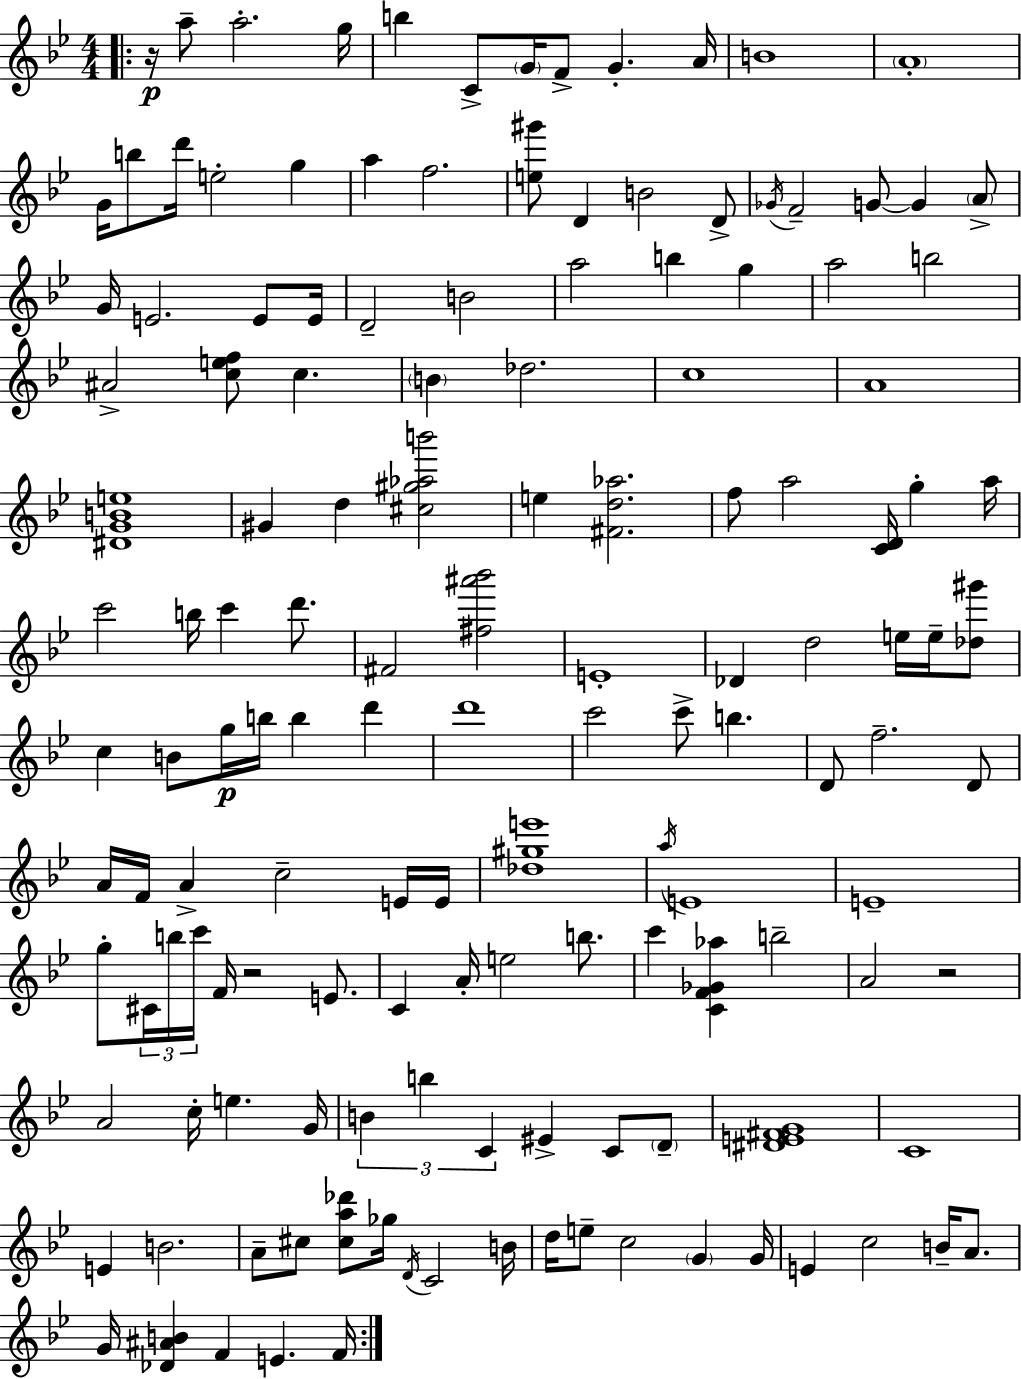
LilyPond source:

{
  \clef treble
  \numericTimeSignature
  \time 4/4
  \key bes \major
  \repeat volta 2 { \bar ".|:" r16\p a''8-- a''2.-. g''16 | b''4 c'8-> \parenthesize g'16 f'8-> g'4.-. a'16 | b'1 | \parenthesize a'1-. | \break g'16 b''8 d'''16 e''2-. g''4 | a''4 f''2. | <e'' gis'''>8 d'4 b'2 d'8-> | \acciaccatura { ges'16 } f'2-- g'8~ g'4 \parenthesize a'8-> | \break g'16 e'2. e'8 e'16 | d'2-- b'2 | a''2 b''4 g''4 | a''2 b''2 | \break ais'2-> <c'' e'' f''>8 c''4. | \parenthesize b'4 des''2. | c''1 | a'1 | \break <dis' g' b' e''>1 | gis'4 d''4 <cis'' gis'' aes'' b'''>2 | e''4 <fis' d'' aes''>2. | f''8 a''2 <c' d'>16 g''4-. a''16 | \break c'''2 b''16 c'''4 d'''8. | fis'2 <fis'' ais''' bes'''>2 | e'1-. | des'4 d''2 e''16 e''16-- <des'' gis'''>8 | \break c''4 b'8 g''16\p b''16 b''4 d'''4 | d'''1 | c'''2 c'''8-> b''4. | d'8 f''2.-- d'8 | \break a'16 f'16 a'4-> c''2-- e'16 e'16 | <des'' gis'' e'''>1 | \acciaccatura { a''16 } e'1 | e'1-- | \break g''8-. \tuplet 3/2 { cis'16 b''16 c'''16 } f'16 r2 e'8. | c'4 a'16-. e''2 b''8. | c'''4 <c' f' ges' aes''>4 b''2-- | a'2 r2 | \break a'2 c''16-. e''4. g'16 | \tuplet 3/2 { b'4 b''4 c'4 } eis'4-> c'8 \parenthesize d'8-- | <dis' e' fis' g'>1 | c'1 | \break e'4 b'2. | a'8-- cis''8 <cis'' a'' des'''>8 ges''16 \acciaccatura { d'16 } c'2 b'16 | d''16 e''8-- c''2 \parenthesize g'4 g'16 | e'4 c''2 b'16-- a'8. | \break g'16 <des' ais' b'>4 f'4 e'4. f'16 | }
}